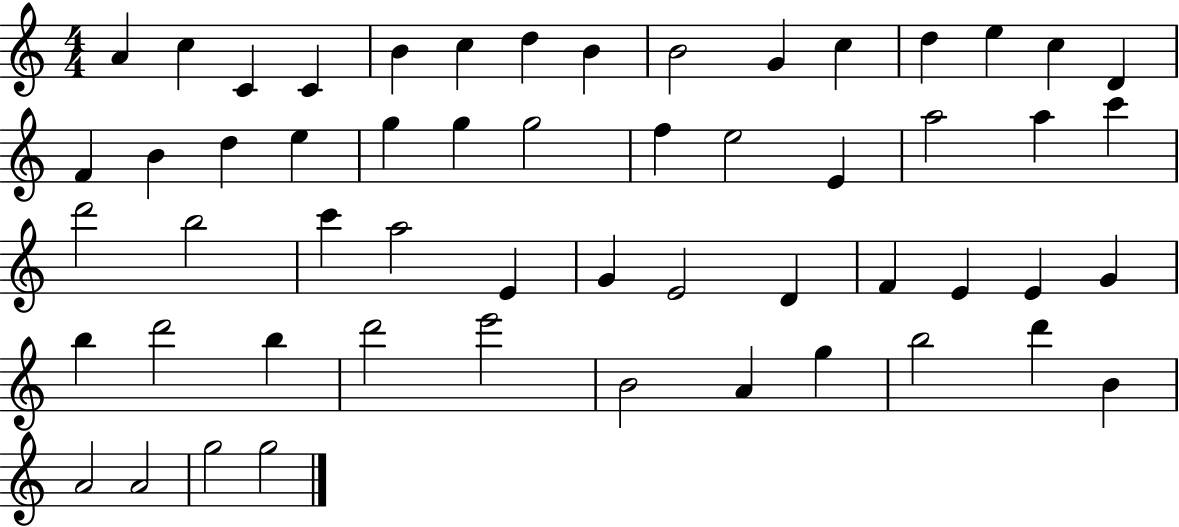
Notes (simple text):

A4/q C5/q C4/q C4/q B4/q C5/q D5/q B4/q B4/h G4/q C5/q D5/q E5/q C5/q D4/q F4/q B4/q D5/q E5/q G5/q G5/q G5/h F5/q E5/h E4/q A5/h A5/q C6/q D6/h B5/h C6/q A5/h E4/q G4/q E4/h D4/q F4/q E4/q E4/q G4/q B5/q D6/h B5/q D6/h E6/h B4/h A4/q G5/q B5/h D6/q B4/q A4/h A4/h G5/h G5/h